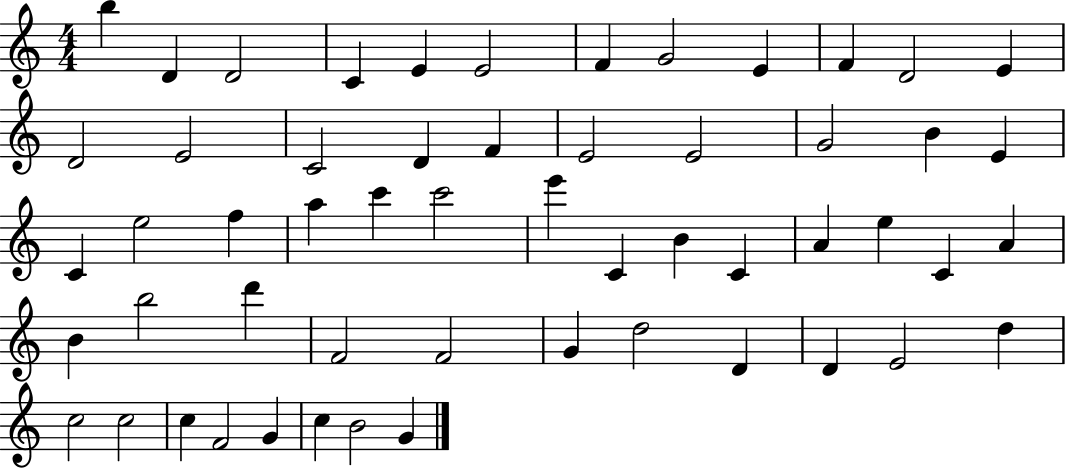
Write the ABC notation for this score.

X:1
T:
M:4/4
L:1/8
K:C
b2 D2 D4 | C2 E2 E4 | F2 G4 E2 | F2 D4 E2 |
D4 E4 | C4 D2 F2 | E4 E4 | G4 B2 E2 |
C2 e4 f2 | a2 c'2 c'4 | e'2 C2 B2 C2 | A2 e2 C2 A2 |
B2 b4 d'2 | F4 F4 | G2 d4 D2 | D2 E4 d2 |
c4 c4 | c2 F4 G2 | c2 B4 G2 |]